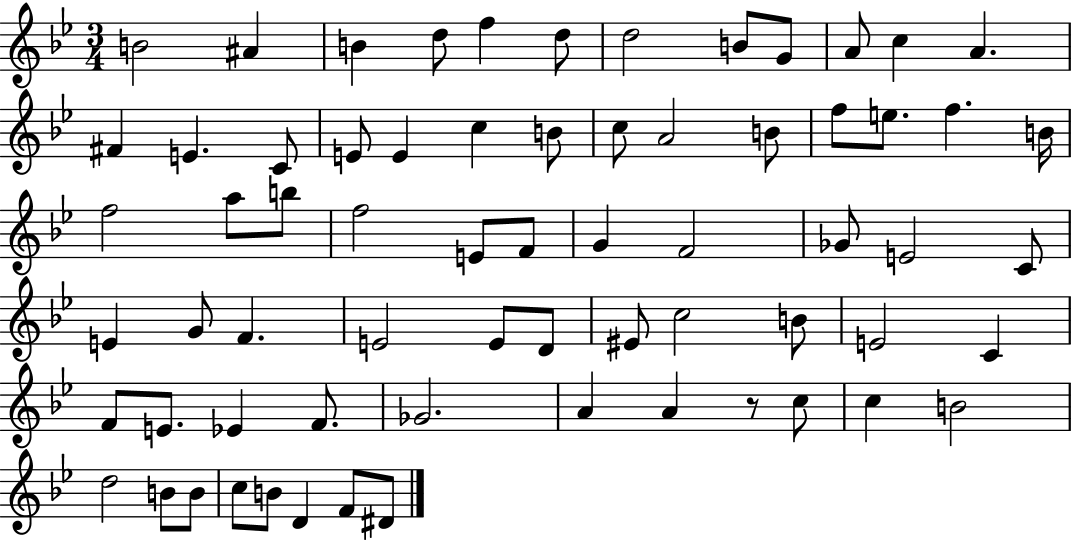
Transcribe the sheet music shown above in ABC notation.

X:1
T:
M:3/4
L:1/8
K:Bb
=B4 ^A2 | =B2 d f2 d | d4 =B G | A c2 A3 |
^F2 =E3 C | =E =E2 c2 =B | c A4 =B | f =e3/2 f3 =B/2 |
f4 a =b | f4 =E F | G2 F4 | _G =E4 C |
=E2 G F3 | =E4 =E D | ^E c4 =B | =E4 C2 |
F =E3/2 _E2 F3/2 | _G6 | A2 A2 z c | c2 =B4 |
d4 =B =B | c =B D2 F ^D |]